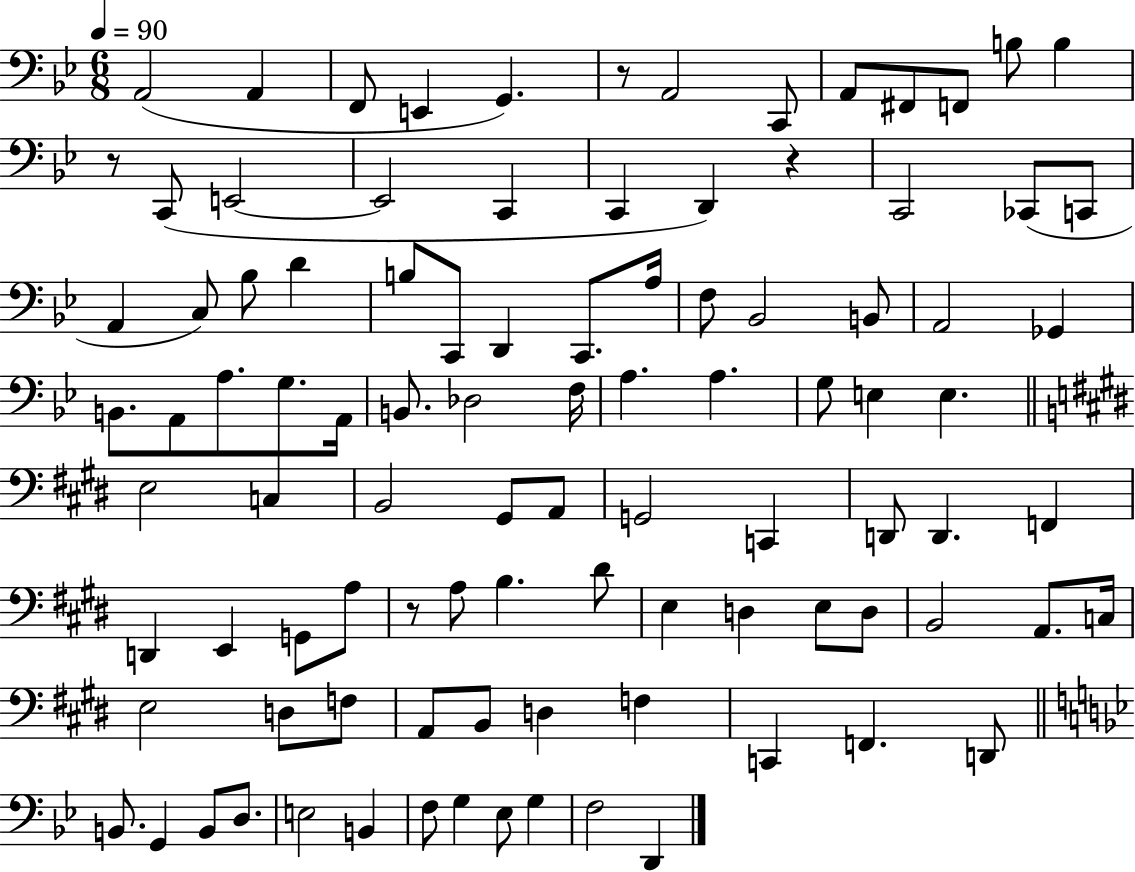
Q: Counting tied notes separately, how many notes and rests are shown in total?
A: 98